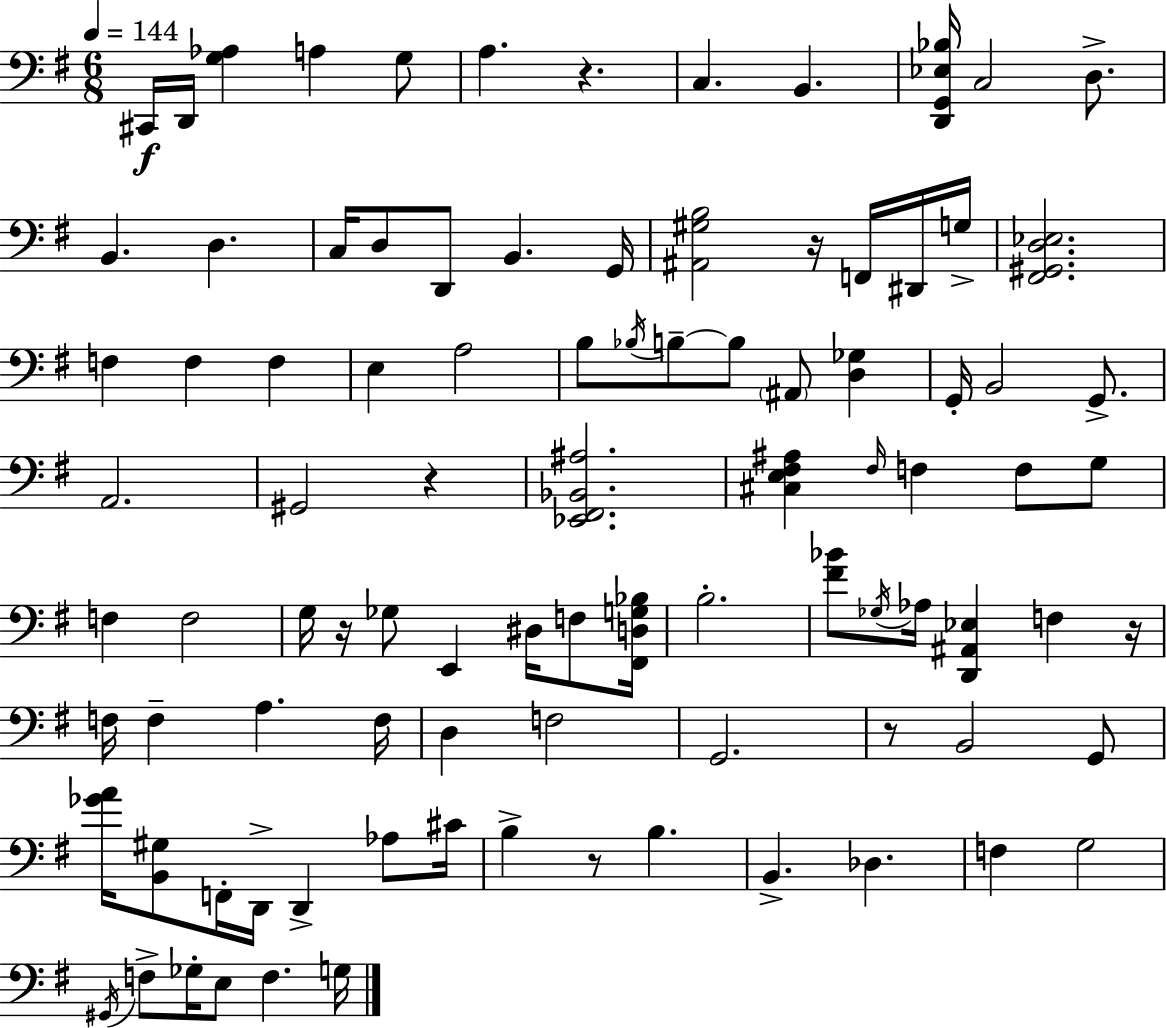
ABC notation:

X:1
T:
M:6/8
L:1/8
Q:1/4=144
K:Em clef=bass
!f!^C,,/2 D,,/2 [G,_A,]2 =A,2 G, | A,3 z3 | C,3 B,,3 | [D,,G,,_E,_B,]/2 C,4 !accent!D,3/2 |
B,,3 D,3 | C,/2 D, D,, B,,3 G,,/2 | [^A,,^G,B,]4 z/2 =F,,/2 ^D,,/2 !accent!=G,/2 | [F,,^G,,D,_E,]6 |
=F,2 =F,2 =F,2 | E,2 A,4 | B, {/_B,/2} !tenuto!=B,- =B, ^A,, [D,_G,]2 | .G,,/2 B,,4 !accent!G,,3/2 |
A,,6 | ^G,,4 z2 | [_E,,F,,_B,,^A,]6 | [^C,E,F,^A,]2 {F,/2} =F,2 =F, G, |
=F,2 =F,4 | G,/2 z/2 _G, E,,2 ^D,/2 =F, [^F,,=D,=G,_B,]/2 | .B,6 | [F_B] {/_G,/2} _A,/2 [D,,^A,,_E,]2 =F,2 z/2 |
=F,/2 !tenuto!=F,2 A,3 =F,/2 | D,2 =F,4 | G,,6 | z B,,4 G,, |
[_GA]/2 [B,,^G,] .=F,,/2 !accent!D,,/2 !accent!D,,2 _A, ^C/2 | !accent!B,2 z B,3 | !accent!B,,3 _D,3 | =F,2 G,4 |
{/^G,,/2} !accent!=F, ._G,/2 E, =F,3 =G,/2 |]